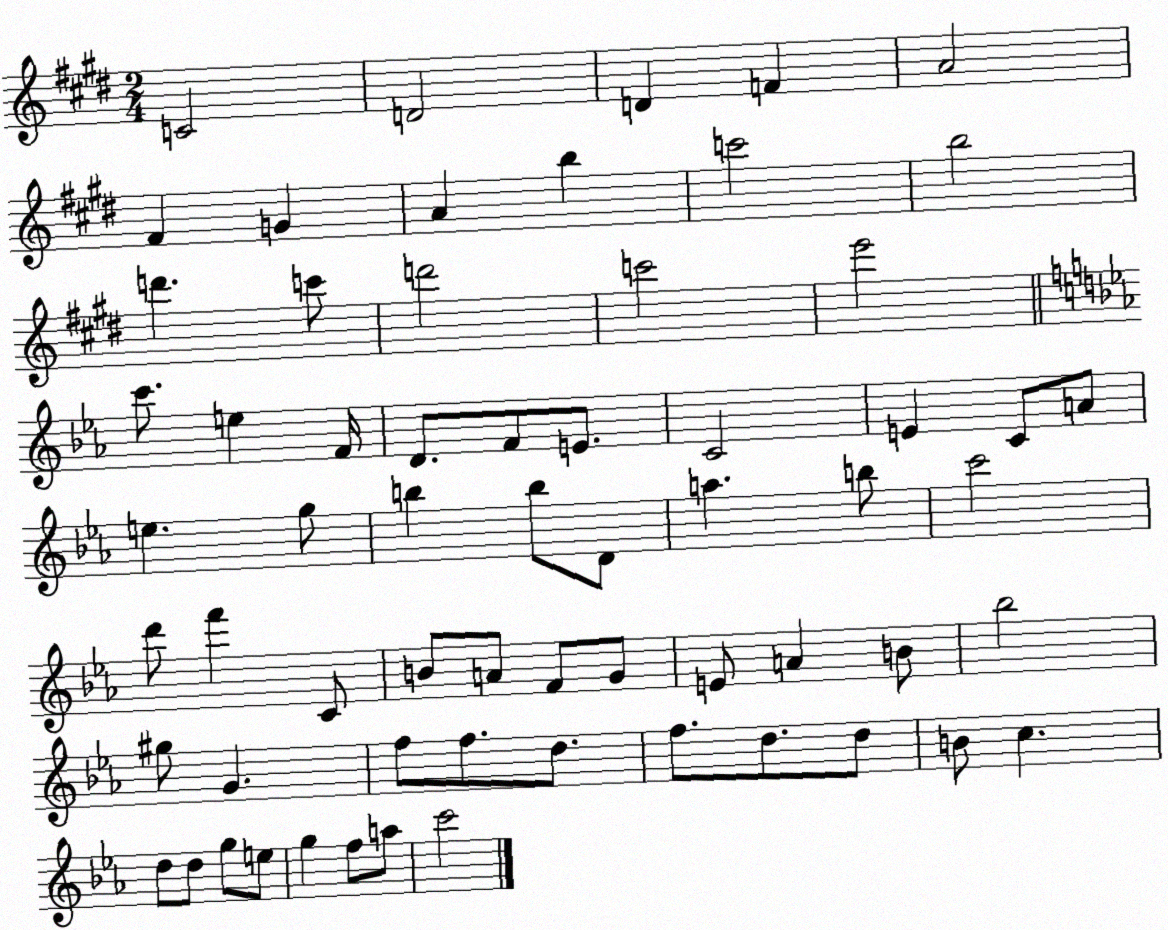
X:1
T:
M:2/4
L:1/8
K:E
=C4 | =D4 | =D2 =F2 | A4 |
F2 =G2 | A2 b2 | =c'4 | b4 |
=d'3 =c' | =d'4 | =c'4 | e'4 ||
K:Cm
c'3/2 =e2 F/2 | D3/2 F =E3/2 | C4 | =E2 C =A |
=e3 g | =b2 =b D | =a3 =b | c'4 |
d' f'2 C | =B =A F G | =E =A2 =B | b4 |
^g =G3 | f f3/2 d3/2 | f3/2 d3/2 d | =B c3 |
d d g =e | g2 f =a | c'4 |]